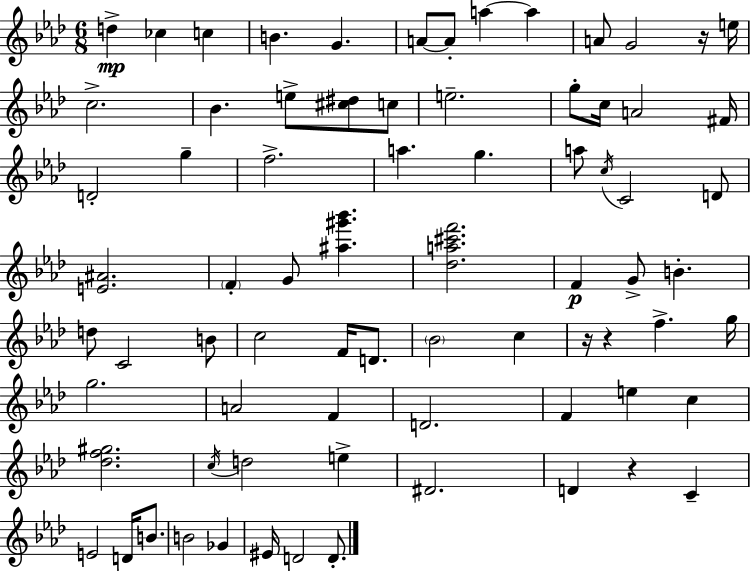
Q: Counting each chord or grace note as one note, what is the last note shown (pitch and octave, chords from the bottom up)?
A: D4